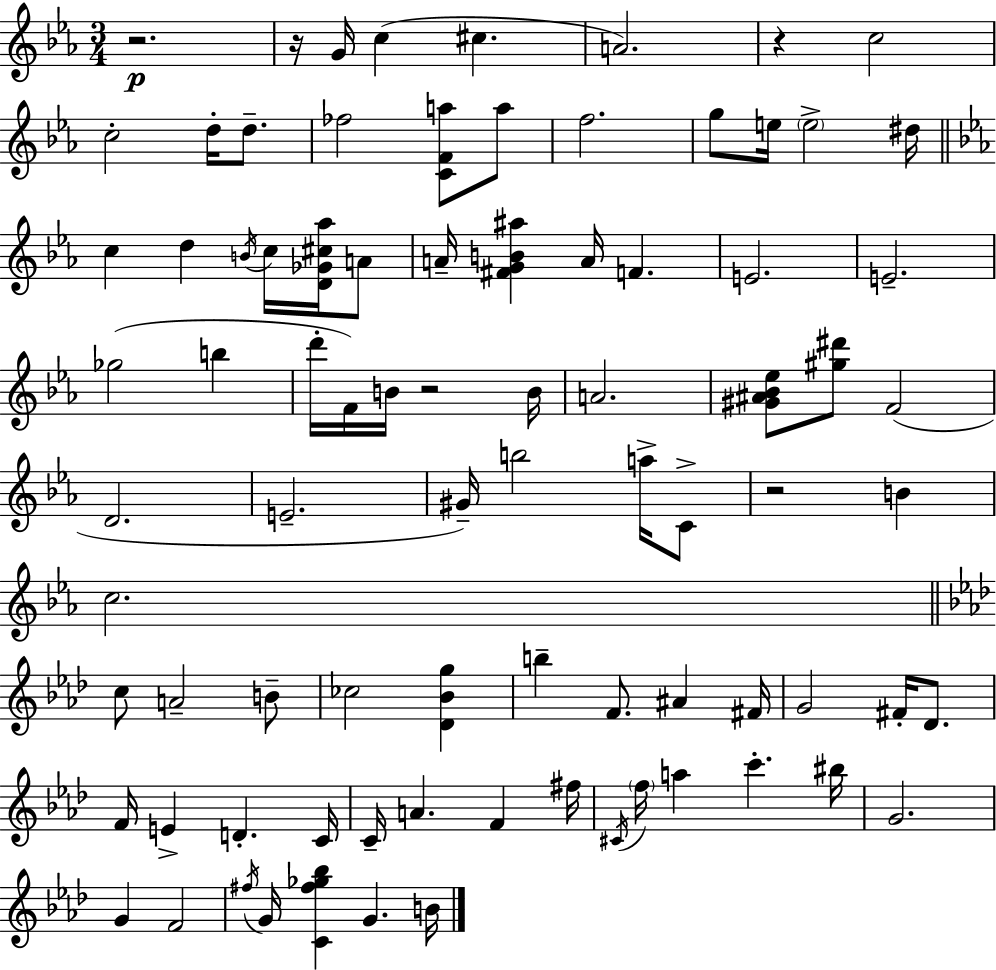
X:1
T:
M:3/4
L:1/8
K:Cm
!p!z6 | z/2 G/2 (c2 ^c3 | =A6) | z2 c4 |
.c4 .d/2 !tenuto!d3/2 | _f4 [C=F=a] =a | f6 | g =e/2 !accent!=e4 ^d/2 ||
K:Cm
c2 d2 {/=B/2} c/2 [D_G^ca]/2 =A | !tenuto!=A/2 [^FG=B^a]2 =A/2 =F3 | =E6 | !tenuto!=E6 |
(_g4 =b2 | .d'/2 F/2) =B/2 z4 =B/2 | =A6 | [^G^ABe] [^g^d'] (F4 |
D6 | !tenuto!=E6 | !tenuto!^G/2) =b4 !accent!=a/2 !accent!C | z4 =B2 |
c6 ||
K:Ab
c !tenuto!=A4 !tenuto!=B | _c4 [DBg]2 | !tenuto!=b2 F3/2 ^A2 ^F/2 | G4 .^F/2 D3/2 |
F/2 !accent!=E2 .=D3 C/2 | !tenuto!C/2 =A3 F2 ^f/2 | {/^C/2} f/2 =a2 .=c'3 ^b/2 | G6 |
G2 F4 | {/^f/2} G/2 [C^f_gb]2 =G3 =B/2 |]